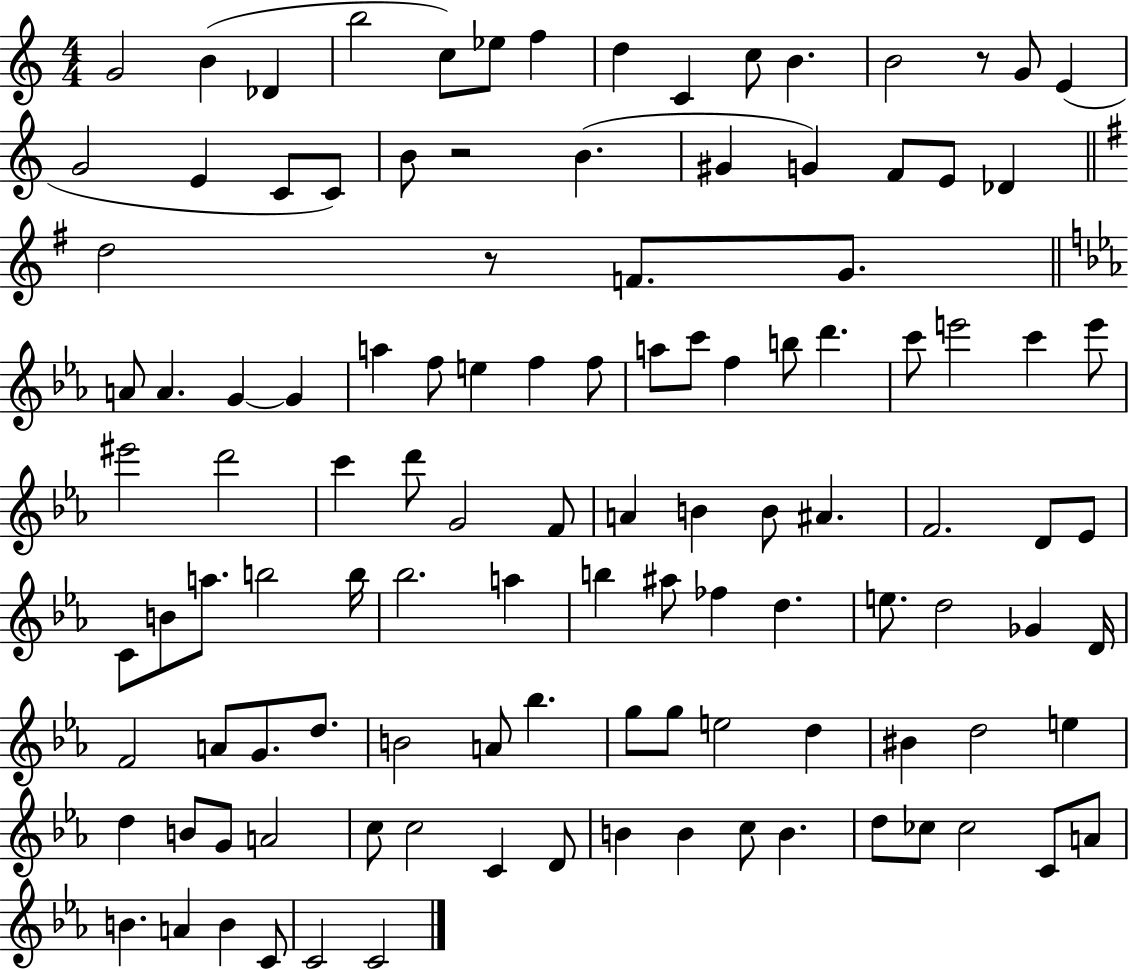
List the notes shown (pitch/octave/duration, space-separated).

G4/h B4/q Db4/q B5/h C5/e Eb5/e F5/q D5/q C4/q C5/e B4/q. B4/h R/e G4/e E4/q G4/h E4/q C4/e C4/e B4/e R/h B4/q. G#4/q G4/q F4/e E4/e Db4/q D5/h R/e F4/e. G4/e. A4/e A4/q. G4/q G4/q A5/q F5/e E5/q F5/q F5/e A5/e C6/e F5/q B5/e D6/q. C6/e E6/h C6/q E6/e E#6/h D6/h C6/q D6/e G4/h F4/e A4/q B4/q B4/e A#4/q. F4/h. D4/e Eb4/e C4/e B4/e A5/e. B5/h B5/s Bb5/h. A5/q B5/q A#5/e Fb5/q D5/q. E5/e. D5/h Gb4/q D4/s F4/h A4/e G4/e. D5/e. B4/h A4/e Bb5/q. G5/e G5/e E5/h D5/q B#4/q D5/h E5/q D5/q B4/e G4/e A4/h C5/e C5/h C4/q D4/e B4/q B4/q C5/e B4/q. D5/e Cb5/e Cb5/h C4/e A4/e B4/q. A4/q B4/q C4/e C4/h C4/h